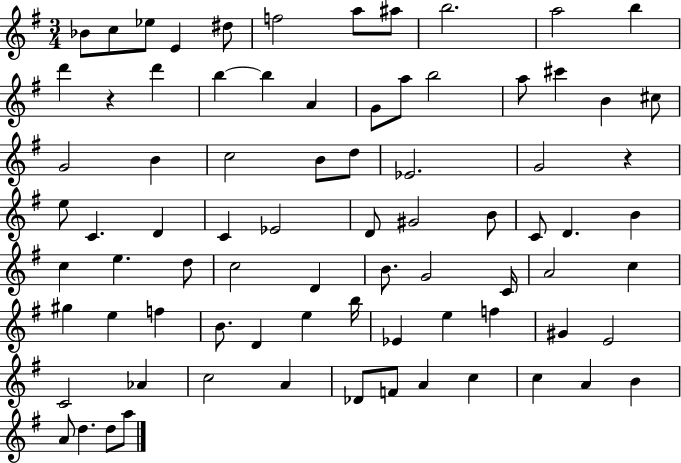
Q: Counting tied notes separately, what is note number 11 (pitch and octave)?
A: B5